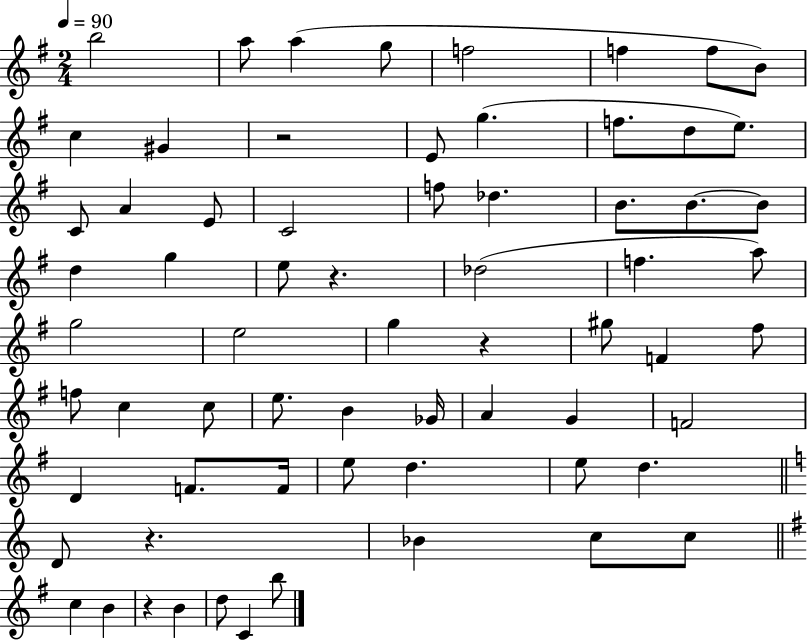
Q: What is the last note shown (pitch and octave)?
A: B5